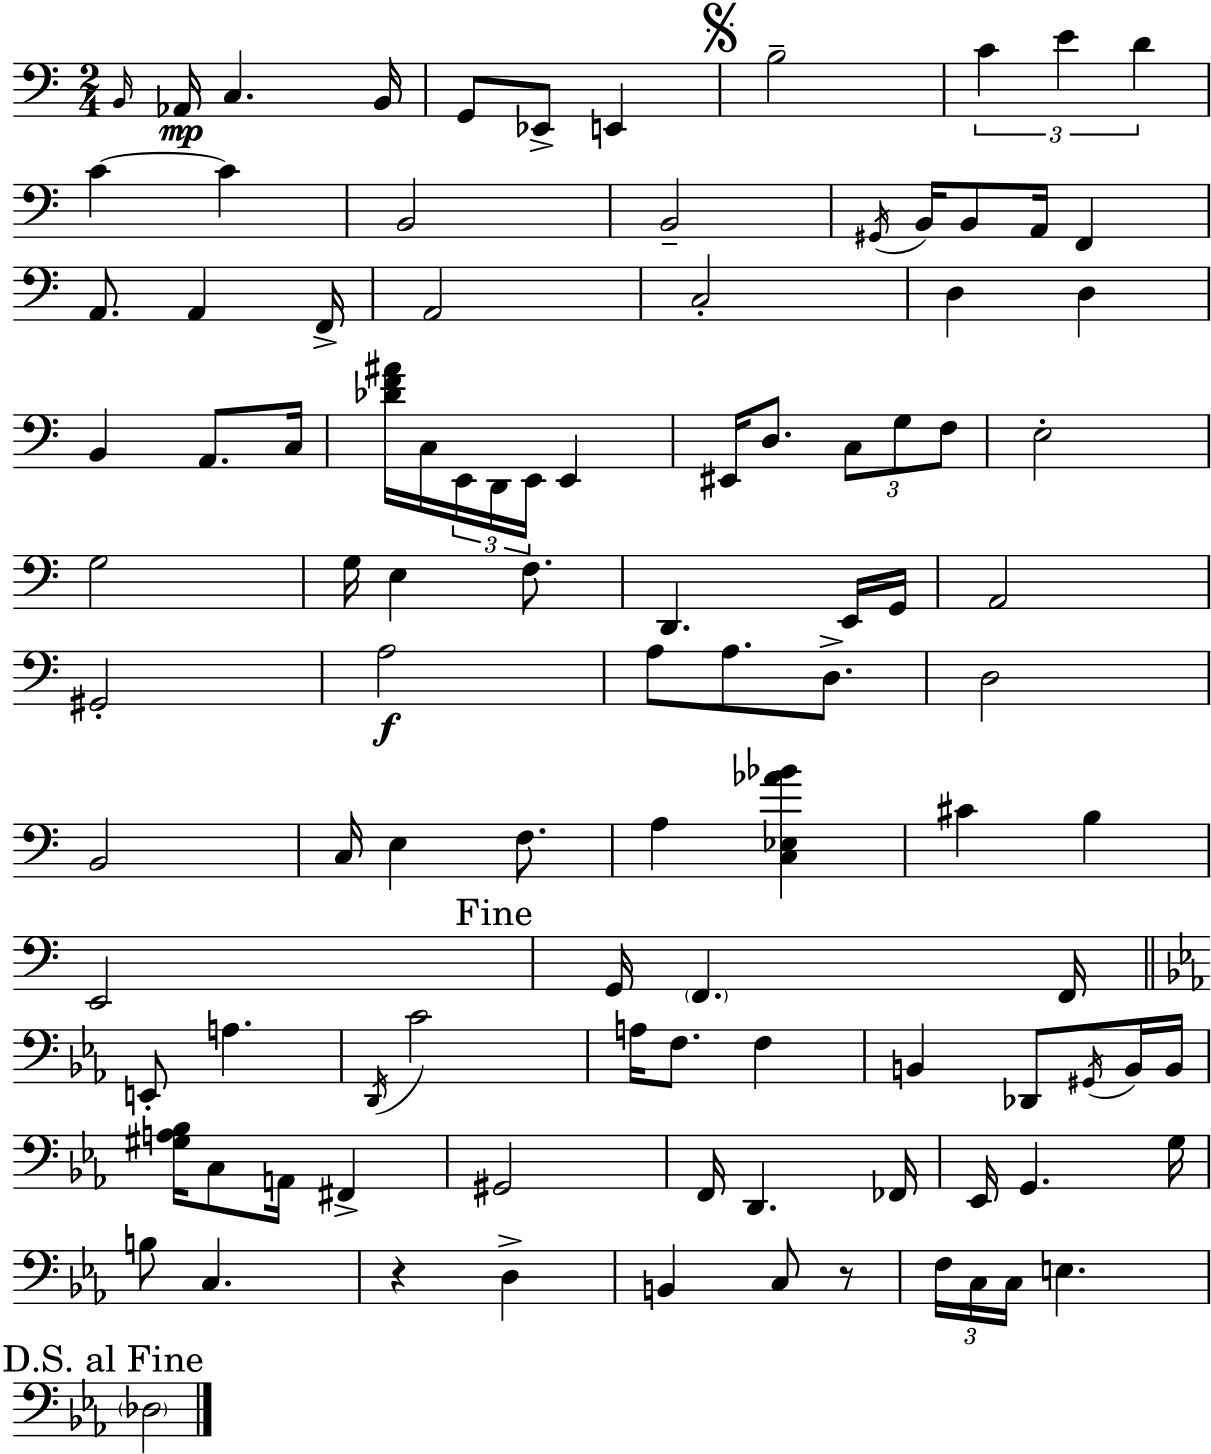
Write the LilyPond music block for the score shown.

{
  \clef bass
  \numericTimeSignature
  \time 2/4
  \key a \minor
  \grace { b,16 }\mp aes,16 c4. b,16 | g,8 ees,8-> e,4 | \mark \markup { \musicglyph "scripts.segno" } b2-- | \tuplet 3/2 { c'4 e'4 d'4 } | \break c'4~ c'4 | b,2 | b,2-- | \acciaccatura { gis,16 } b,16 b,8 a,16 f,4 | \break a,8. a,4 f,16-> | a,2 | c2-. | d4 d4 | \break b,4 a,8. c16 | <des' f' ais'>16 c16 \tuplet 3/2 { e,16 d,16 e,16 } e,4 | eis,16 d8. \tuplet 3/2 { c8 g8 f8 } | e2-. | \break g2 | g16 e4 f8. | d,4. e,16 g,16 | a,2 | \break gis,2-. | a2\f | a8 a8. d8.-> | d2 | \break b,2 | c16 e4 f8. | a4 <c ees aes' bes'>4 | cis'4 b4 | \break e,2 | \once \override Score.RehearsalMark.break-visibility = #begin-of-line-invisible \once \override Score.RehearsalMark.self-alignment-X = #RIGHT \mark "Fine" g,16 \parenthesize f,4. f,16 | \bar "||" \break \key ees \major e,8-. a4. | \acciaccatura { d,16 } c'2 | a16 f8. f4 | b,4 des,8 \acciaccatura { gis,16 } b,16 b,16 | \break <gis a bes>16 c8 a,16 fis,4-> | gis,2 | f,16 d,4. fes,16 | ees,16 g,4. g16 | \break b8 c4. | r4 d4-> | b,4 c8 r8 | \tuplet 3/2 { f16 c16 c16 } e4. | \break \parenthesize des2 | \once \override Score.RehearsalMark.break-visibility = #begin-of-line-invisible \once \override Score.RehearsalMark.self-alignment-X = #RIGHT \mark "D.S. al Fine" \bar "|."
}